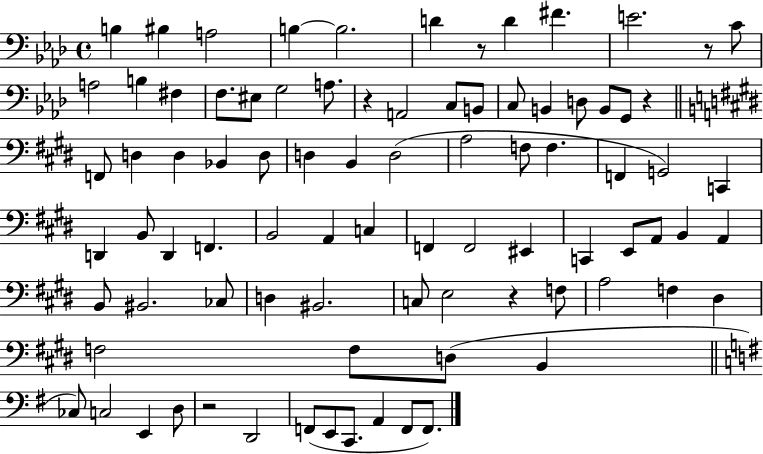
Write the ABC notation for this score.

X:1
T:
M:C
L:1/8
K:Ab clef=bass
=B,2 ^B,2 =A,4 | =B,2- =B,6 | =D2 z =D2 ^F3 | =E6 z C |
=A,4 =B,2 ^F,2 | F,3/2 ^E, G,4 =A,3/2 | z2 =A,,4 C, =B,, | C, =B,,2 =D, =B,, G,, z2 ||
K:E clef=bass
=F,, =D,2 =D,2 _B,,2 =D, | =D,2 B,,2 (=D,4 | A,4 =F, =F,3 | =F,,2 =G,,4) =C,,2 |
=D,,2 B,, =D,,2 =F,,3 | B,,4 A,,2 =C,2 | =F,,2 =F,,4 ^E,,2 | =C,,2 E,, A,, B,,2 A,,2 |
B,, ^B,,6 _C, | =D,2 ^B,,6 | =C, E,4 z2 =F, | A,4 =F,2 D,2 |
=F,4 =F, (=D, B,,2 ||
K:G clef=bass
_C,) =C,4 E,,2 D, | z4 D,,4 | (=F,, E,, C,,3/2 A,,2 =F,, =F,,3/2) |]